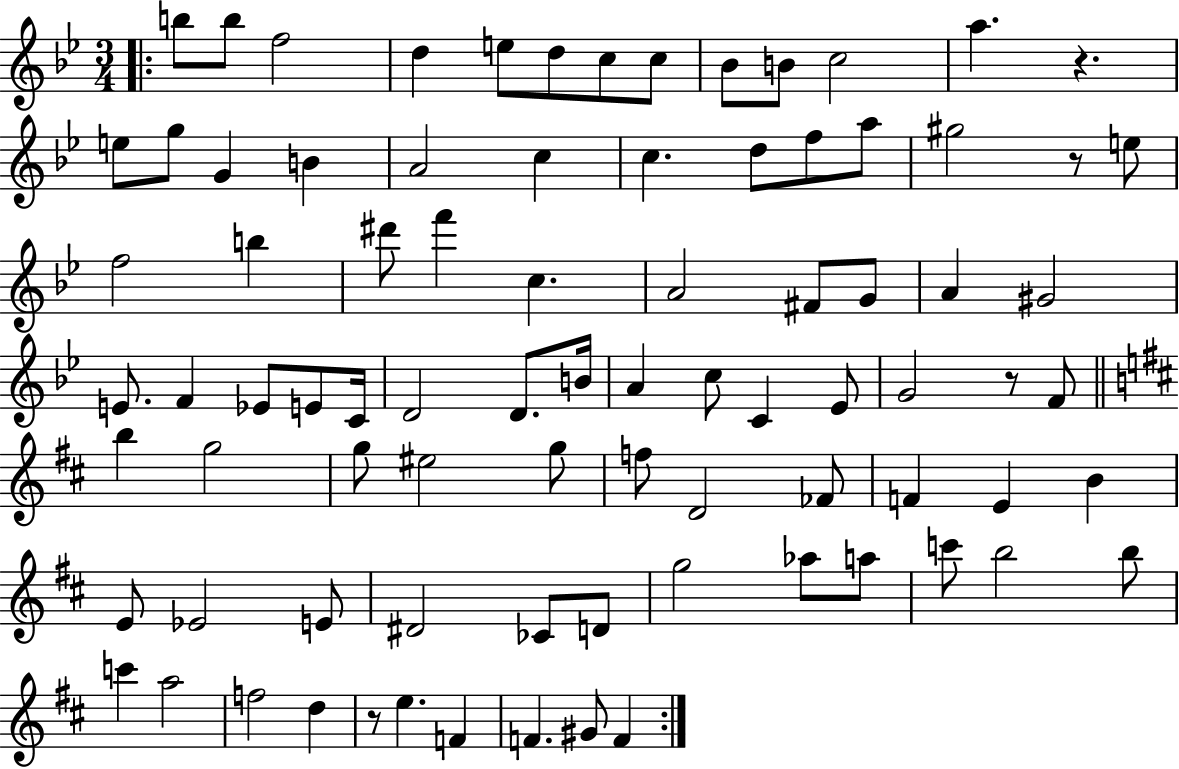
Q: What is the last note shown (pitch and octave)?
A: F4